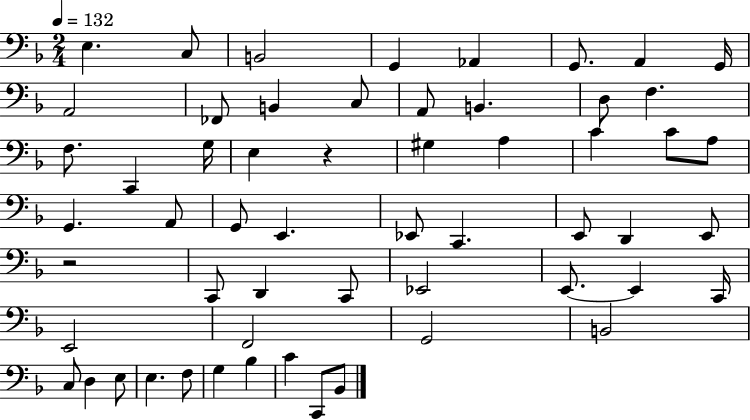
E3/q. C3/e B2/h G2/q Ab2/q G2/e. A2/q G2/s A2/h Fb2/e B2/q C3/e A2/e B2/q. D3/e F3/q. F3/e. C2/q G3/s E3/q R/q G#3/q A3/q C4/q C4/e A3/e G2/q. A2/e G2/e E2/q. Eb2/e C2/q. E2/e D2/q E2/e R/h C2/e D2/q C2/e Eb2/h E2/e. E2/q C2/s E2/h F2/h G2/h B2/h C3/e D3/q E3/e E3/q. F3/e G3/q Bb3/q C4/q C2/e Bb2/e